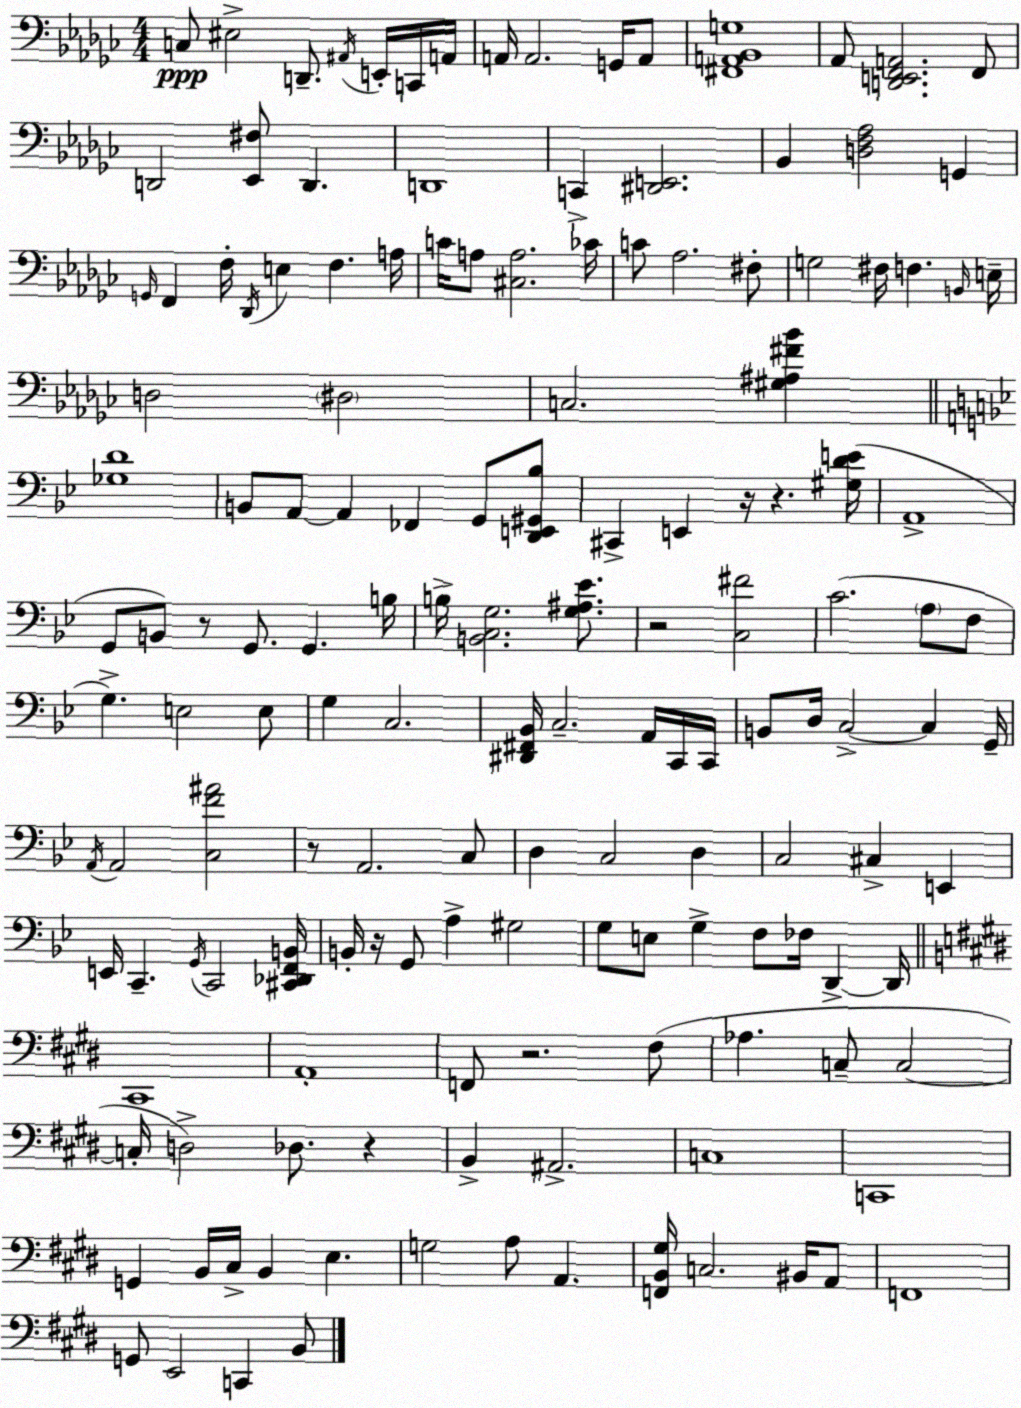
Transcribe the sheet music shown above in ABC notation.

X:1
T:
M:4/4
L:1/8
K:Ebm clef=bass
!ppp!=C, !accent!^E,4 !tenuto!=D,,3/2 {/^A,,/2} .=E,,/2 =C,,/2 =A,,/2 | =A,,/2 =A,,6 =G,,/2 =A,, | [^F,,=A,,B,,=G,]8 | A,, [=D,,=E,,F,,=A,,]6 F,, |
=D,,4 [E,,^F,] =D,,3 | =D,,8 | !accent!=C,,2 [^D,,=E,,]6 | B,,2 [=D,F,A,]4 =G,,2 |
{=G,,/2} F,,2 .F,/2 {/D,,/2} =E,2 F,3 =A,/2 | =C/2 =A, [^C,=A,]6 _C/2 | =C A,6 .^F, | =G,4 ^F,/2 =F,3 {=B,,/2} !tenuto!=E,/2 |
=D,4 ^D,4 | =C,6 [^G,^A,^FB]2 ||
K:Bb clef=bass
[_G,D]8 | =B,, A,,- A,,2 _F,,2 G,, [D,,=E,,^G,,_B,] | !accent!^C,,2 =E,,2 z/2 z3 ([^G,D=E]/2 | !accent!A,,8 |
G,, =B,,) z G,,3/2 G,,3 =B,/2 | !accent!=B,/2 [=B,,C,G,]6 [G,^A,E]3/2 | z4 [C,^F]4 | (C6 A, F, |
!accent!G,3) =E,4 =E, | G,2 C,6 | [^D,,^F,,B,,]/2 !tenuto!C,6 A,,/2 C,,/2 C,,/2 | =B,, D,/2 !accent!C,4- C,2 !tenuto!G,,/2 |
{/A,,/2} A,,4 [C,F^A]4 | z A,,6 C, | D,2 C,4 D,2 | C,4 !accent!^C,2 =E,,2 |
=E,,/2 !tenuto!C,,3 {/G,,/2} C,,4 [^C,,_D,,F,,=B,,]/2 | .=B,,/2 z/2 G,, !accent!A,2 ^G,4 | G, =E, !accent!G,2 F, _F,/2 !accent!D,,2- D,,/2 ||
K:E clef=bass
C,,8 | .A,,8 | =F,, z6 (^F, | _A,3 !tenuto!=C, =C,4- |
.=C,/2 !accent!=D,4) _D,3/2 z2 | !accent!B,,2 !accent!^A,,6 | =C,8 | =C,,8 |
=G,,2 B,,/2 !accent!C,/2 B,,2 E,3 | =G,4 A, A,,3 | [=F,,B,,G,]/2 =C,6 ^B,,/2 A,, | =F,,8 |
=G,, E,,4 =C,,2 B,, |]